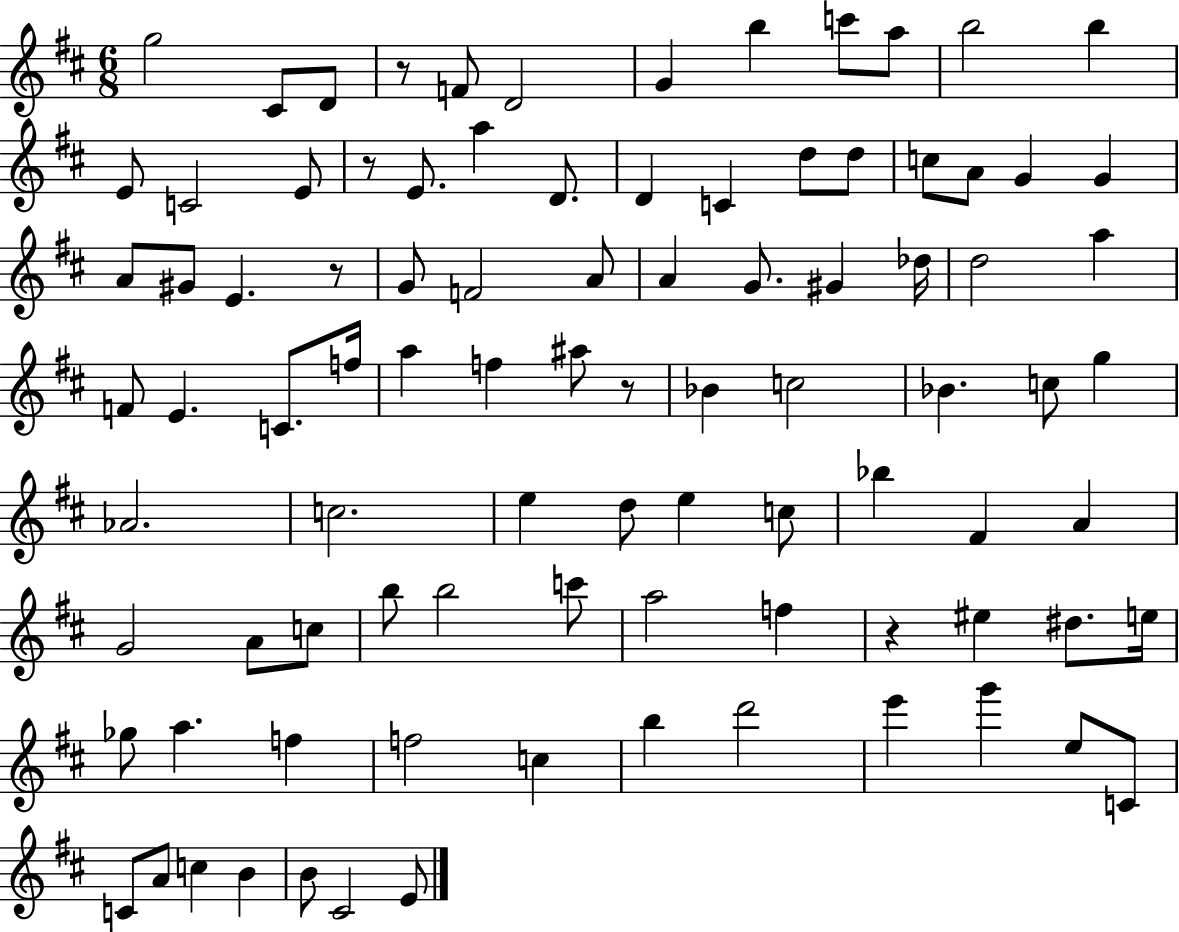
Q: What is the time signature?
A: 6/8